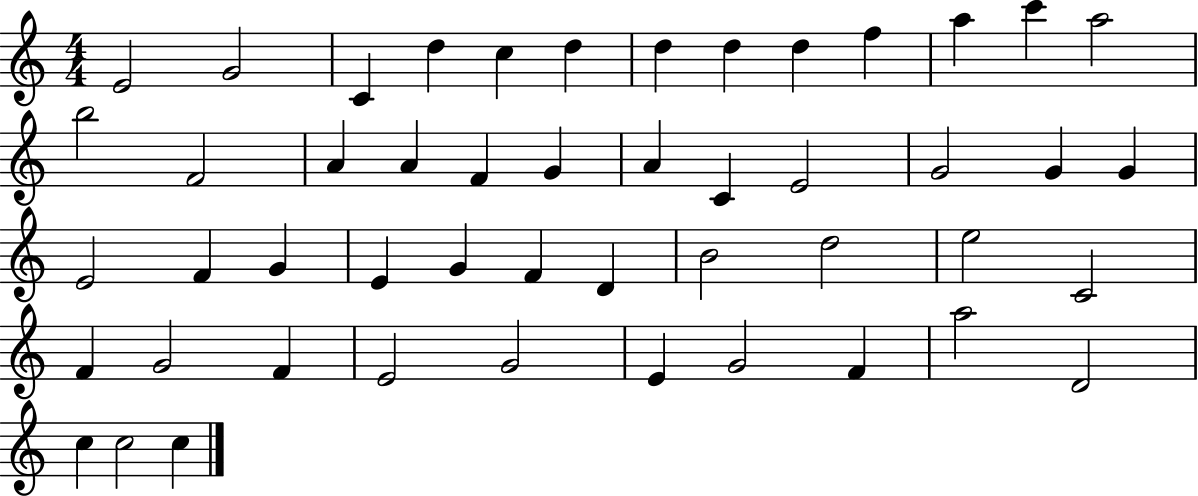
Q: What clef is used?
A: treble